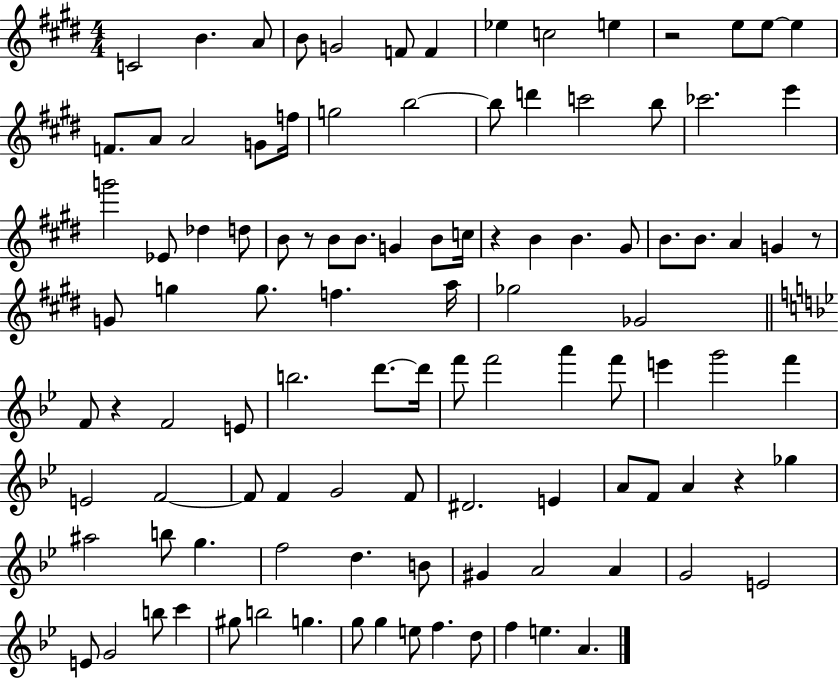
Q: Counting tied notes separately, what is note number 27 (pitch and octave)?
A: G6